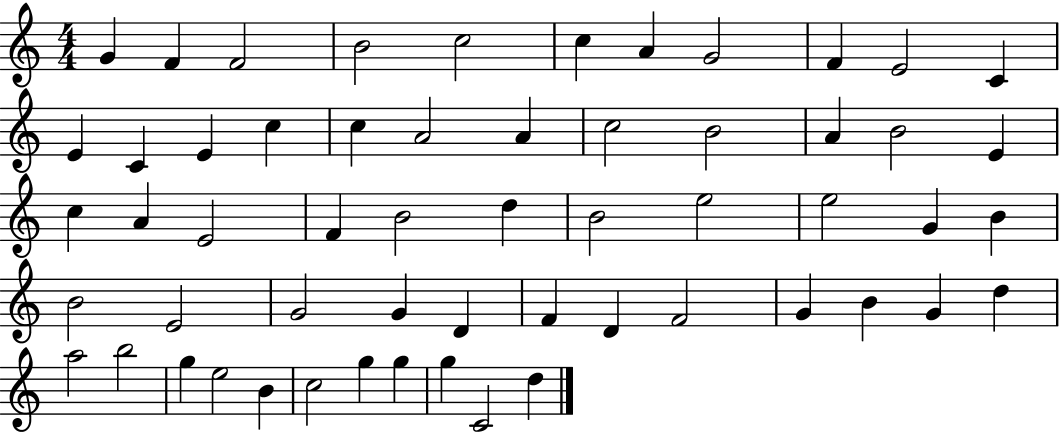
G4/q F4/q F4/h B4/h C5/h C5/q A4/q G4/h F4/q E4/h C4/q E4/q C4/q E4/q C5/q C5/q A4/h A4/q C5/h B4/h A4/q B4/h E4/q C5/q A4/q E4/h F4/q B4/h D5/q B4/h E5/h E5/h G4/q B4/q B4/h E4/h G4/h G4/q D4/q F4/q D4/q F4/h G4/q B4/q G4/q D5/q A5/h B5/h G5/q E5/h B4/q C5/h G5/q G5/q G5/q C4/h D5/q